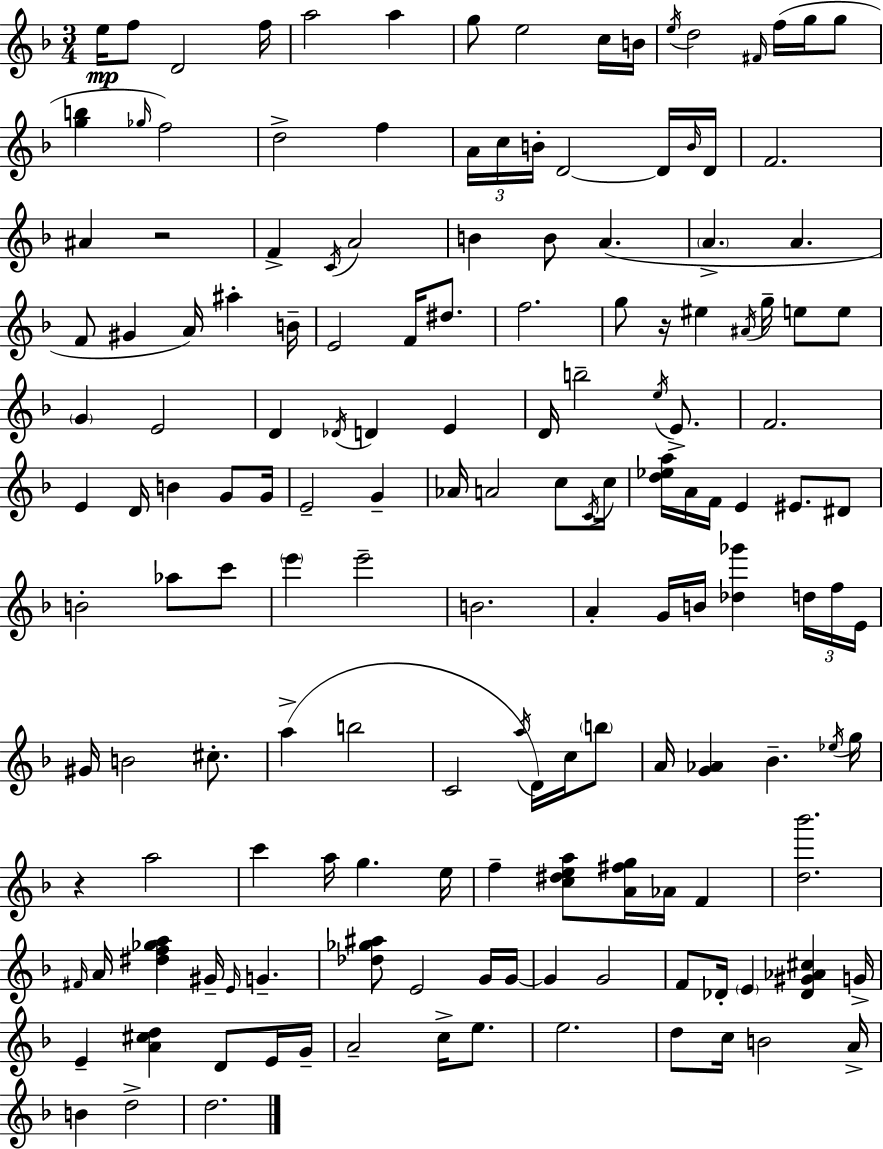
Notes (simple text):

E5/s F5/e D4/h F5/s A5/h A5/q G5/e E5/h C5/s B4/s {E5/s} D5/h {F#4/s} F5/s G5/s G5/e [G5,B5]/q {Gb5/s} F5/h D5/h F5/q 3(A4/s C5/s B4/s) D4/h D4/s {B4/s} D4/s F4/h. A#4/q R/h F4/q {C4/s} A4/h B4/q B4/e A4/q. A4/q. A4/q. F4/e G#4/q A4/s A#5/q B4/s E4/h F4/s D#5/e. F5/h. G5/e R/s E#5/q {A#4/s} G5/s E5/e E5/e G4/q E4/h D4/q {Db4/s} D4/q E4/q D4/s B5/h {E5/s} E4/e. F4/h. E4/q D4/s B4/q G4/e G4/s E4/h G4/q Ab4/s A4/h C5/e {C4/s} C5/s [D5,Eb5,A5]/s A4/s F4/s E4/q E#4/e. D#4/e B4/h Ab5/e C6/e E6/q E6/h B4/h. A4/q G4/s B4/s [Db5,Gb6]/q 3(D5/s F5/s E4/s) G#4/s B4/h C#5/e. A5/q B5/h C4/h {A5/s} D4/s C5/s B5/e A4/s [G4,Ab4]/q Bb4/q. {Eb5/s} G5/s R/q A5/h C6/q A5/s G5/q. E5/s F5/q [C5,D#5,E5,A5]/e [A4,F#5,G5]/s Ab4/s F4/q [D5,Bb6]/h. {F#4/s} A4/s [D#5,F5,Gb5,A5]/q G#4/s {E4/s} G4/q. [Db5,Gb5,A#5]/e E4/h G4/s G4/s G4/q G4/h F4/e Db4/s E4/q [Db4,G#4,Ab4,C#5]/q G4/s E4/q [A4,C#5,D5]/q D4/e E4/s G4/s A4/h C5/s E5/e. E5/h. D5/e C5/s B4/h A4/s B4/q D5/h D5/h.